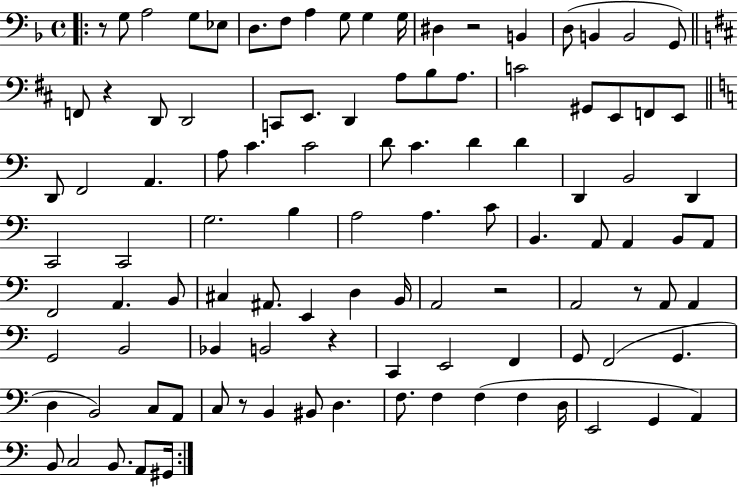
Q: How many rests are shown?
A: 7